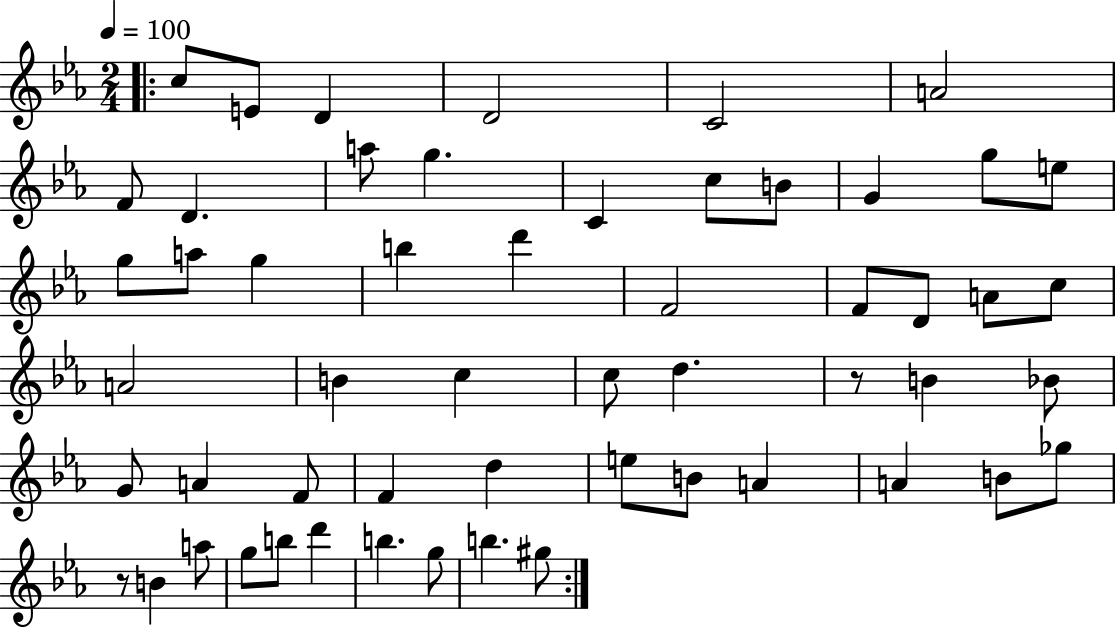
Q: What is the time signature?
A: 2/4